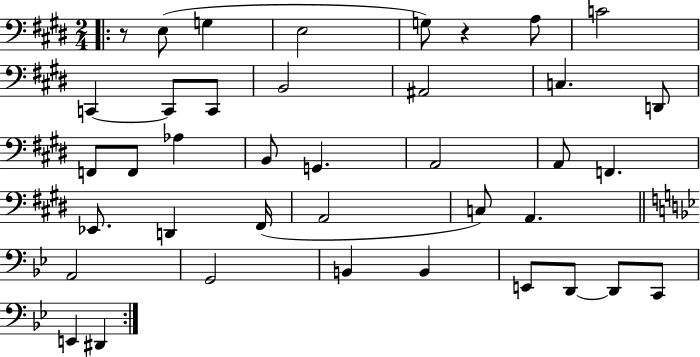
X:1
T:
M:2/4
L:1/8
K:E clef=bass
|: z (E, =G,2 | E,4 | =G,) z2 A, | =C4 |
=C,,2- =C,, =C,, | B,,4 | ^A,,4 | =C,3 =D,, |
=F,, =F,, _A,2 | B,, =G,,3 | A,,4 | A,, =F,,3 |
_E,,3/2 =D,,2 (F,,/2 | A,,4 | =C,) A,,3 ||
K:Bb clef=bass
A,,4 | G,,4 | =B,,2 =B,,2 | =E,, D,,- D,, C,, |
=E,,2 ^D,,2 :|